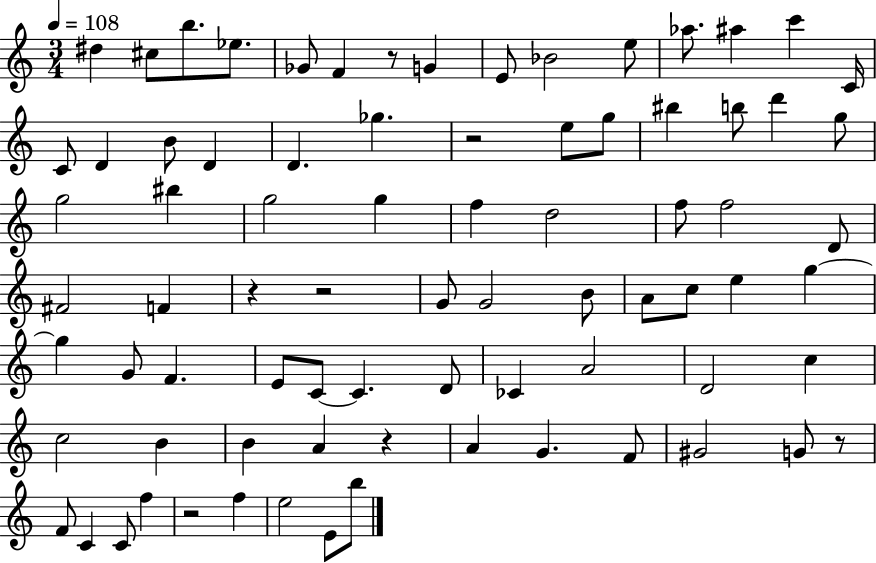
D#5/q C#5/e B5/e. Eb5/e. Gb4/e F4/q R/e G4/q E4/e Bb4/h E5/e Ab5/e. A#5/q C6/q C4/s C4/e D4/q B4/e D4/q D4/q. Gb5/q. R/h E5/e G5/e B#5/q B5/e D6/q G5/e G5/h B#5/q G5/h G5/q F5/q D5/h F5/e F5/h D4/e F#4/h F4/q R/q R/h G4/e G4/h B4/e A4/e C5/e E5/q G5/q G5/q G4/e F4/q. E4/e C4/e C4/q. D4/e Cb4/q A4/h D4/h C5/q C5/h B4/q B4/q A4/q R/q A4/q G4/q. F4/e G#4/h G4/e R/e F4/e C4/q C4/e F5/q R/h F5/q E5/h E4/e B5/e